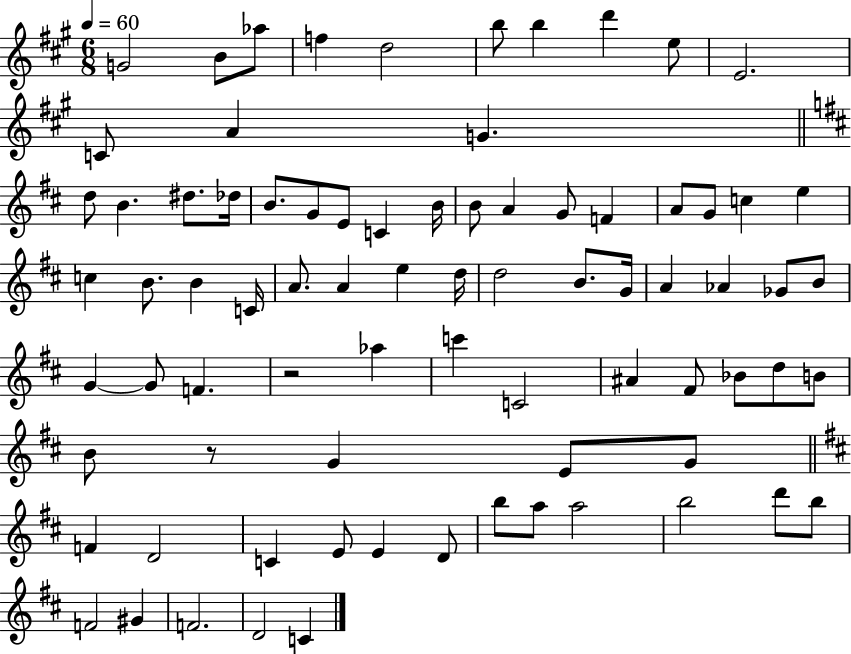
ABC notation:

X:1
T:
M:6/8
L:1/8
Q:1/4=60
K:A
=G4 B _a | =f2 d4 | b b2 d'2 e | E6 |
=C A2 =G3 ||
K:Bm
d B3 ^d3/2 _d/2 | B3/2 G E =C2 B/2 | B A2 G =F2 | A G =c2 e2 |
=c2 B3/2 B2 =C/2 | A3/2 A2 e2 d/2 | d4 B3/2 G/2 | A2 _A2 _G B |
G2- G =F3 | z4 _a2 | =c'2 =C4 | ^A2 F _B d =B |
B z G2 E G ||
K:D
=F2 D4 | =C2 E E2 D | b a a4 | b4 d' b |
=F4 ^G2 | =F6 | D4 =C2 |]